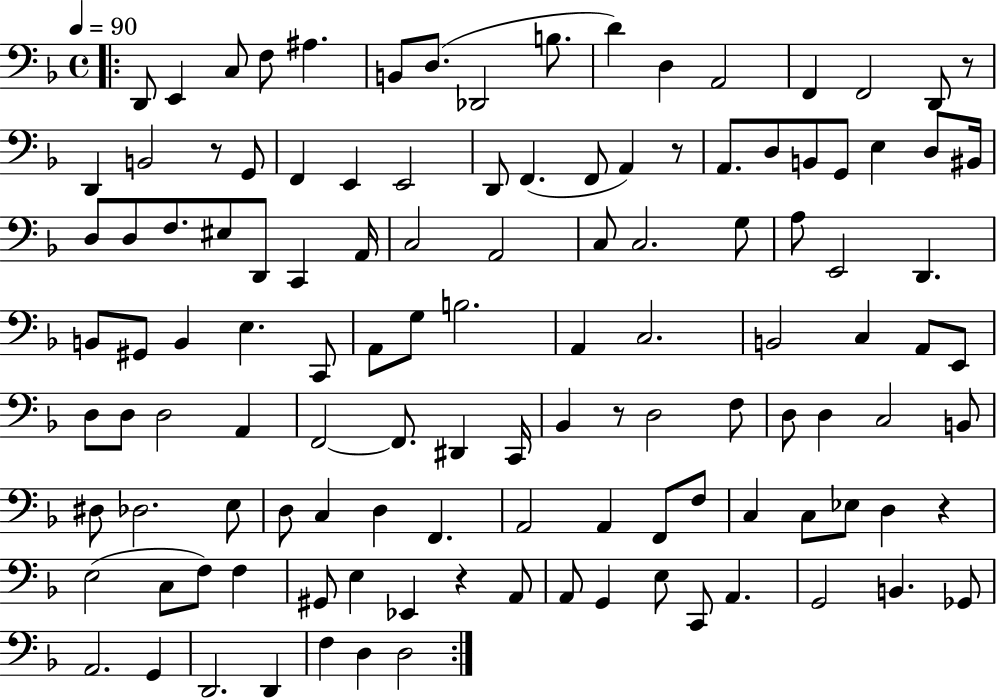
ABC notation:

X:1
T:
M:C
L:1/8
Q:1/4=90
K:F clef=bass
|: D,, E,,2 C, F, ^A,3 | =B,, (D,3/2 _D,,4 =B,3/2 | D2) D,2 A,,4 | F,,2 F,,4 D,, z |
D,,2 =B,,4 z G,, | F,,2 E,,2 E,,4 | D,, (F,,3 F,, A,,2) z | A,,3/2 D, =B,, G,, E,2 D, ^B,,/2 |
D, D, F,3/2 ^E, D,, C,,2 A,,/2 | C,4 A,,4 | C, C,6 G, | A, E,,4 D,,3 |
=B,, ^G,, =B,,2 E,3 C,, | A,, G, =B,6 | A,,2 C,6 | =B,,4 C,2 A,, E,, |
D, D, D,4 A,,2 | F,,4- F,,3/2 ^D,,2 C,,/2 | B,,2 z D,4 F, | D, D,2 C,4 =B,, |
^D, _D,6 E, | D, C,2 D,2 F,,3 | A,,4 A,,2 F,, F, | C,2 C, _E, D,2 z2 |
(E,4 C, F,) F,2 | ^G,, E,2 _E,,2 z2 A,, | A,, G,,2 E, C,, A,,3 | G,,4 =B,,3 _G,, |
A,,6 G,,2 | D,,6 D,,2 | F,2 D,2 D,4 :|